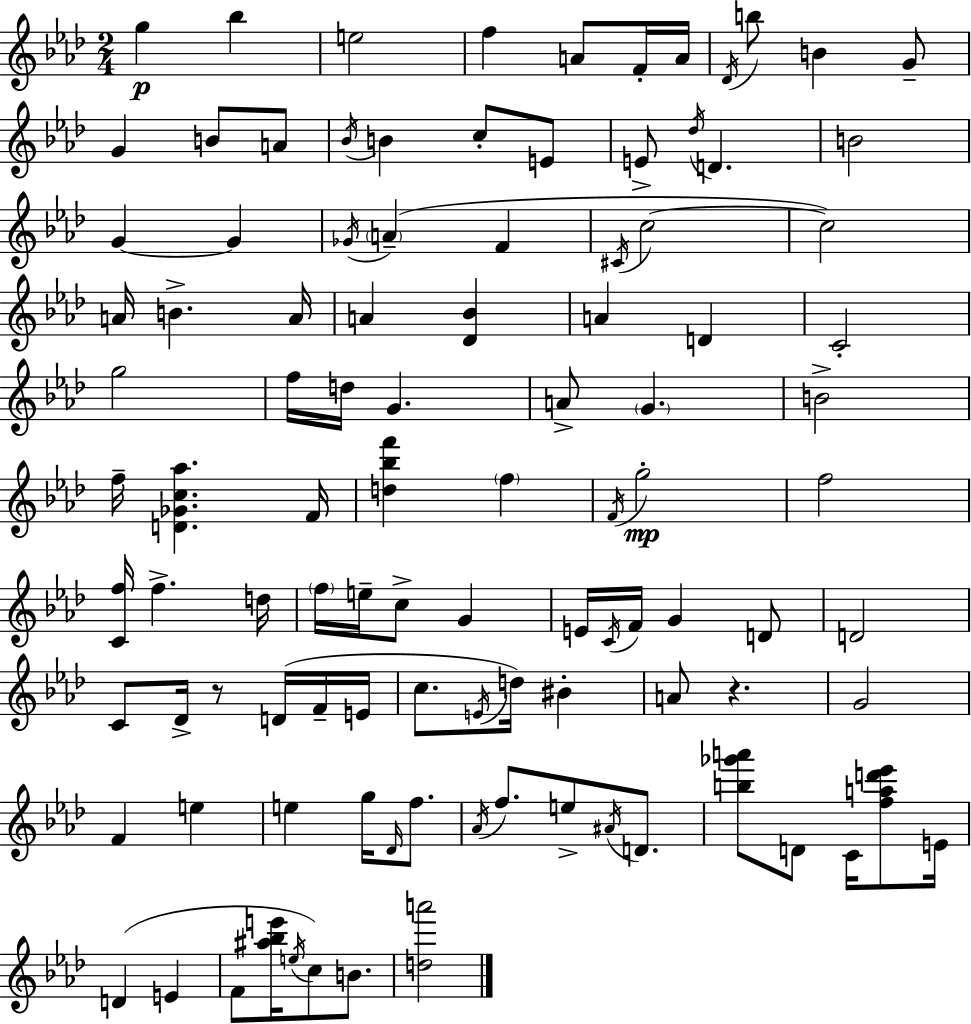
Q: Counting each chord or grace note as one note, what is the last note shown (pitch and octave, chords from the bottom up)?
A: [D5,A6]